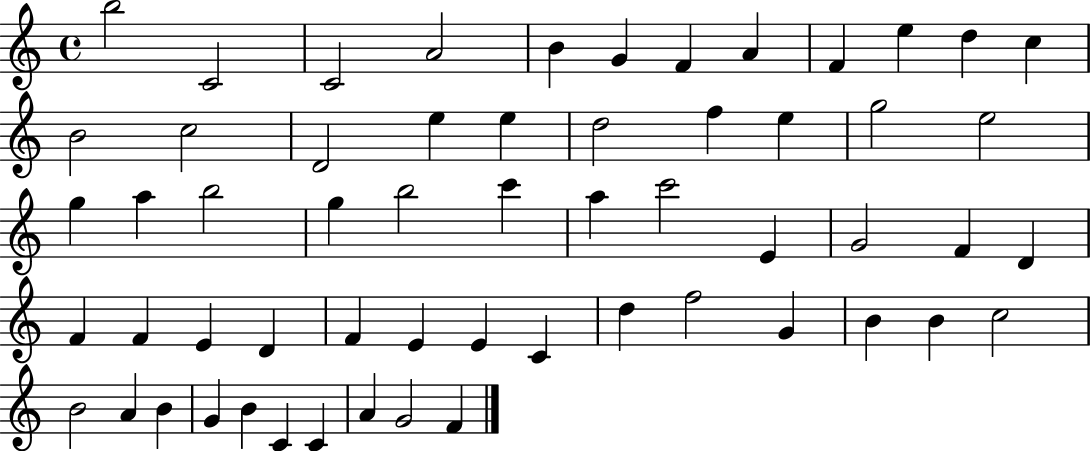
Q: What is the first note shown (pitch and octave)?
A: B5